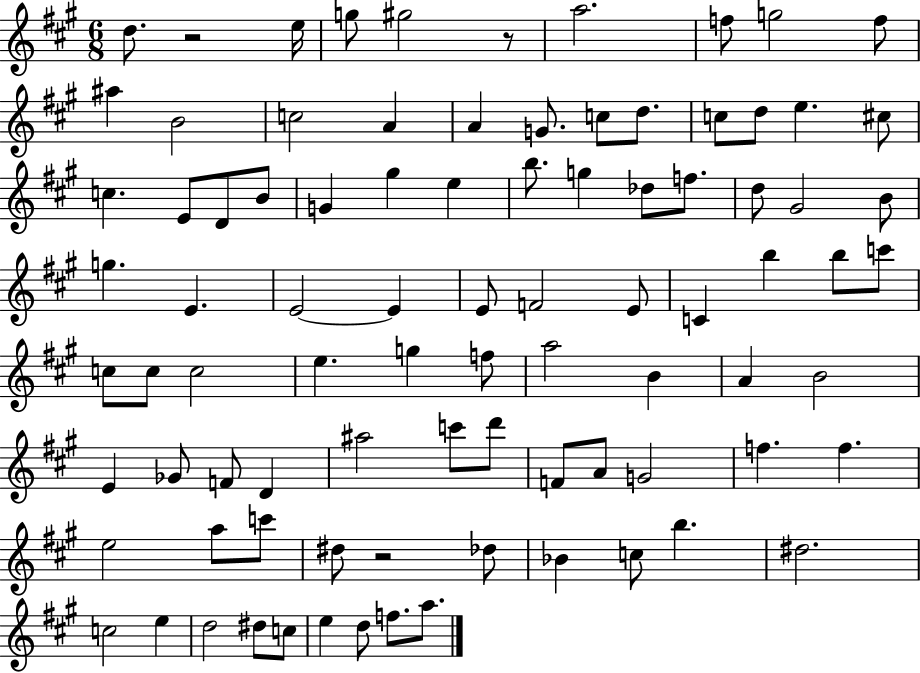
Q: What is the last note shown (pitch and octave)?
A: A5